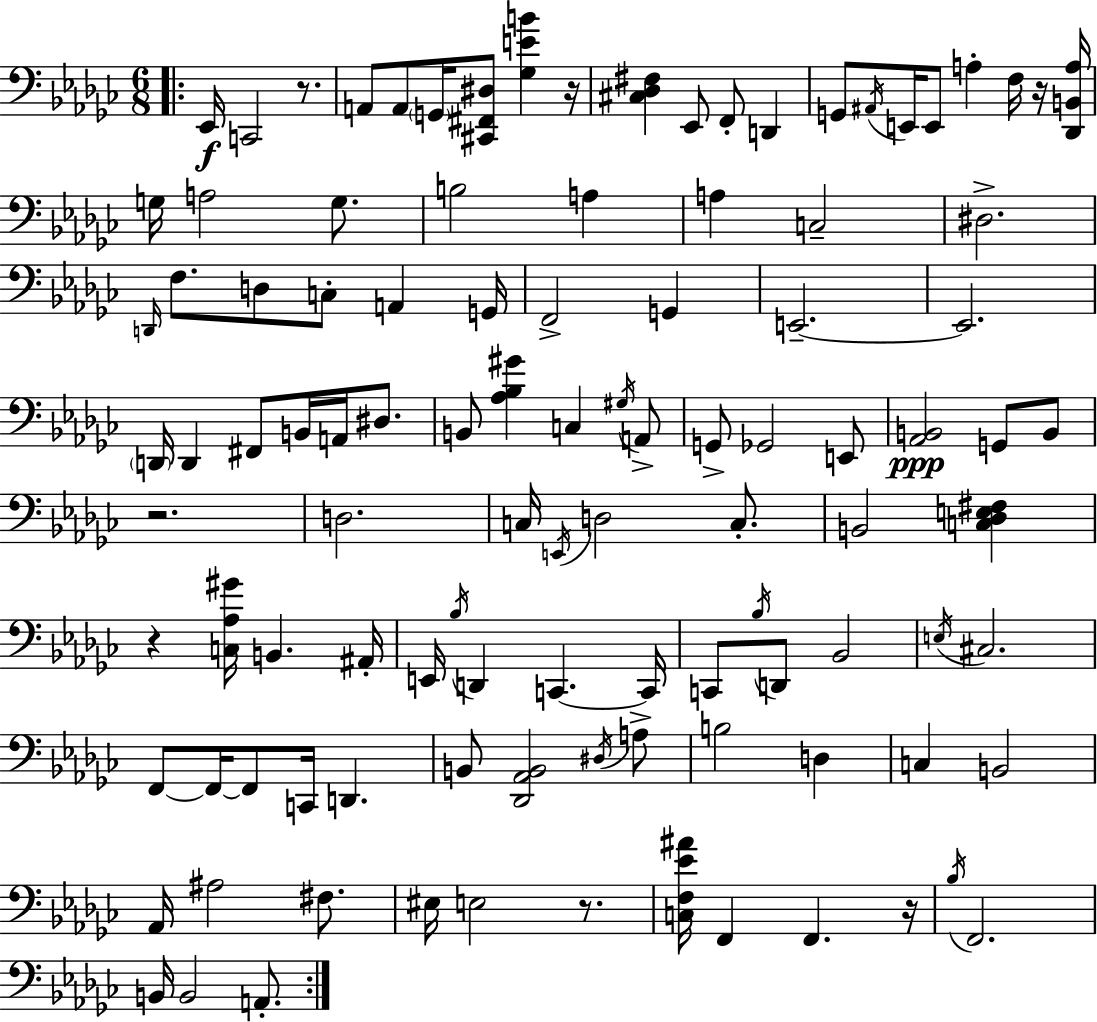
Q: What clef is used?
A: bass